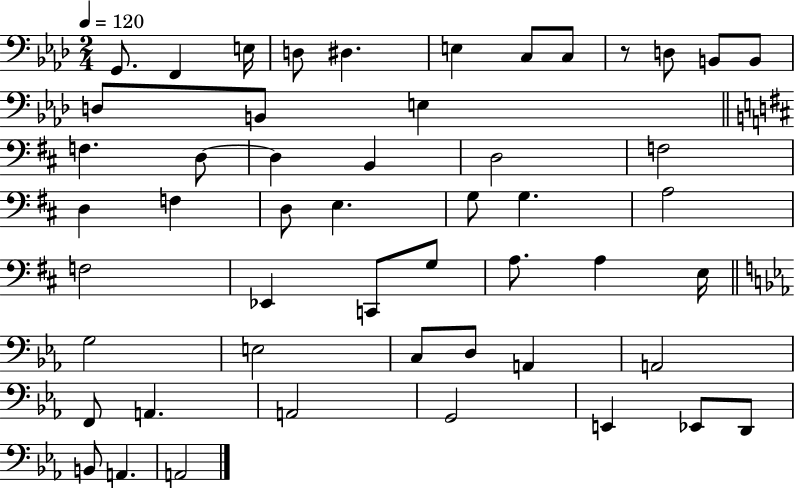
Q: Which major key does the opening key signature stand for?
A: Ab major